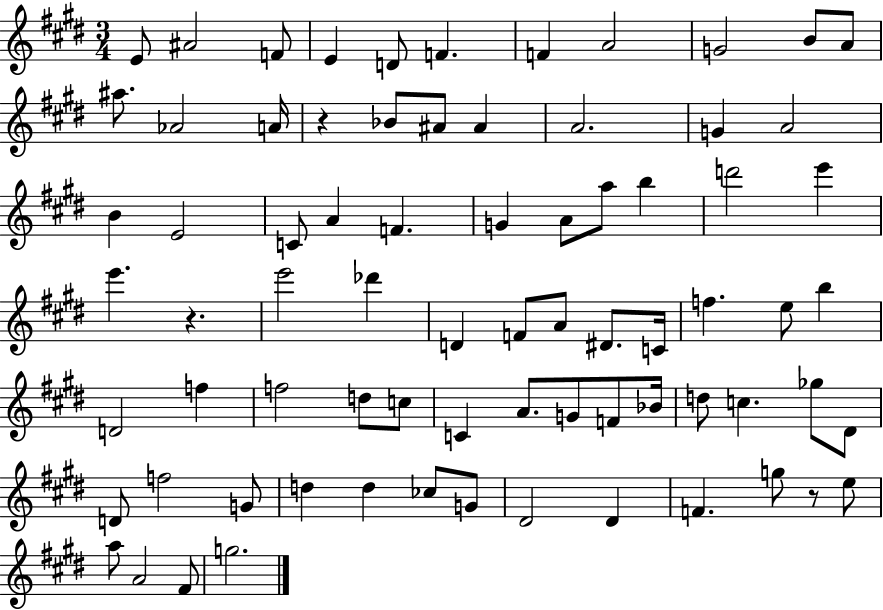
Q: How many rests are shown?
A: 3